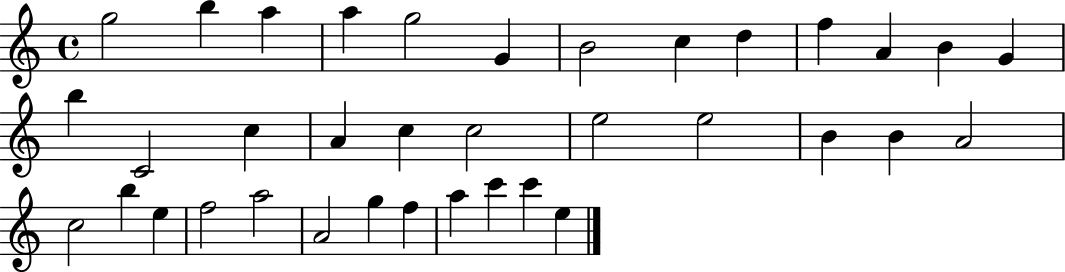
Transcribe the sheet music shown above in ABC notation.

X:1
T:
M:C
L:1/8
K:C
g4 b2 a2 | a2 g4 G2 | B4 c2 d2 | f2 A2 B2 G2 |
b2 C4 c2 | A2 c2 c4 | e4 e4 | B2 B2 A4 |
c4 b2 e2 | f4 a4 | A4 g2 f2 | a2 c'2 c'2 e2 |]